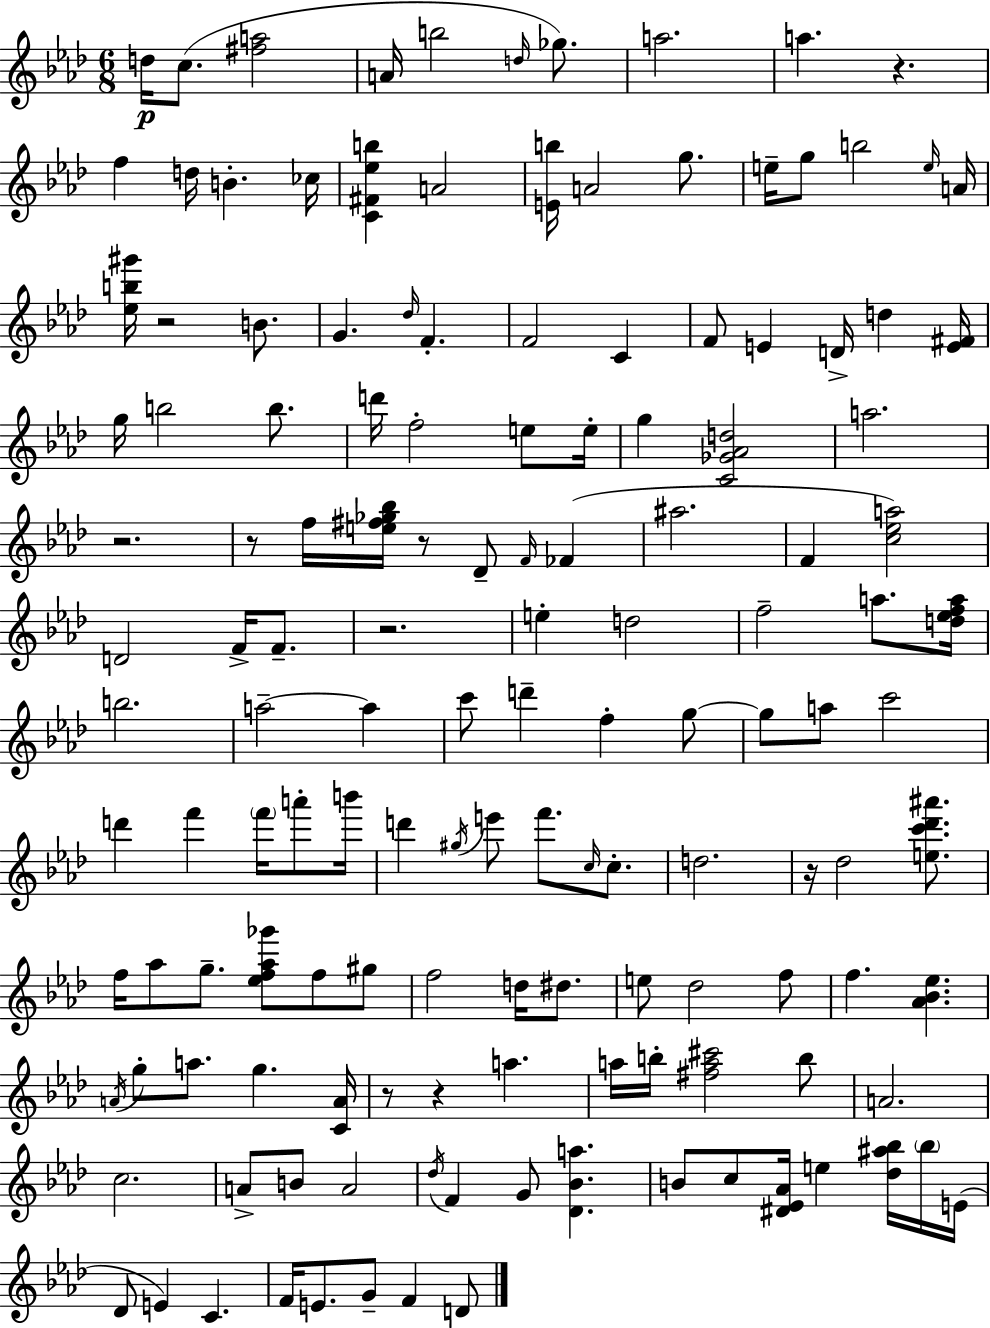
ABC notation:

X:1
T:
M:6/8
L:1/8
K:Fm
!p!=d/2 (c3/2 [^f=a]4 | =A/2 =b4 {=d/2} _g3/2) | =a6 | =a3 z3 |
f2 =d/2 .=B3 _c/2 | [C^Fe=b]2 =A4 | [=E=b]/2 =A4 g3/2 | !tenuto!=e/2 g =b4 {=e/2} =A/2 |
[e=b^g']/2 z4 =B3/2 | G3 {d/2} .F3 | F4 C2 | F =E2 !accent!=D/2 =d2 [=E^F]/2 |
g/2 =b4 =b3/2 | =d'/2 .f4 =e .=e/2 | g2 [C_GA=d]4 | =a6 |
z6 | z f/2 [=e^f_gb]/2 z !tenuto!D {=F/2} (_F2 | ^a6 | F2 [ce=a]4) |
=D4 !accent!F/2 !tenuto!F3/2 | z6 | .=e2 =d4 | !tenuto!f4 =a3/2 [=def=a]/2 |
=b6 | !tenuto!=a4- =a2 | c' !tenuto!=d'2 .f2 g- | g =a c'4 |
=d'2 f'2 f'/2 .=a' =b'/2 | =d'2 {/^g/2} =e' f'3/2 {c/2} .c3/2 | =d6 | z/2 d4 [=ec'd'^a']3/2 |
f/2 a !tenuto!g3/2 [efa_g'] f ^g | f4 =d/2 ^d3/2 | =e d4 f | f3 [ABe]3 |
{/=A/2} .g =a3/2 g3 [C=A]/2 | z z2 =a3 | =a/2 .=b/2 [^f=a^c']4 =b | =A6 |
c6 | !accent!=A =B =A4 | {/d/2} F2 G [DB=a]3 | =B c [^DEA]/2 =e2 [_d^a_b]/2 _b/2 (=E/2 |
D =E2) C3 | F/2 =E3/2 !tenuto!G F2 =D |]